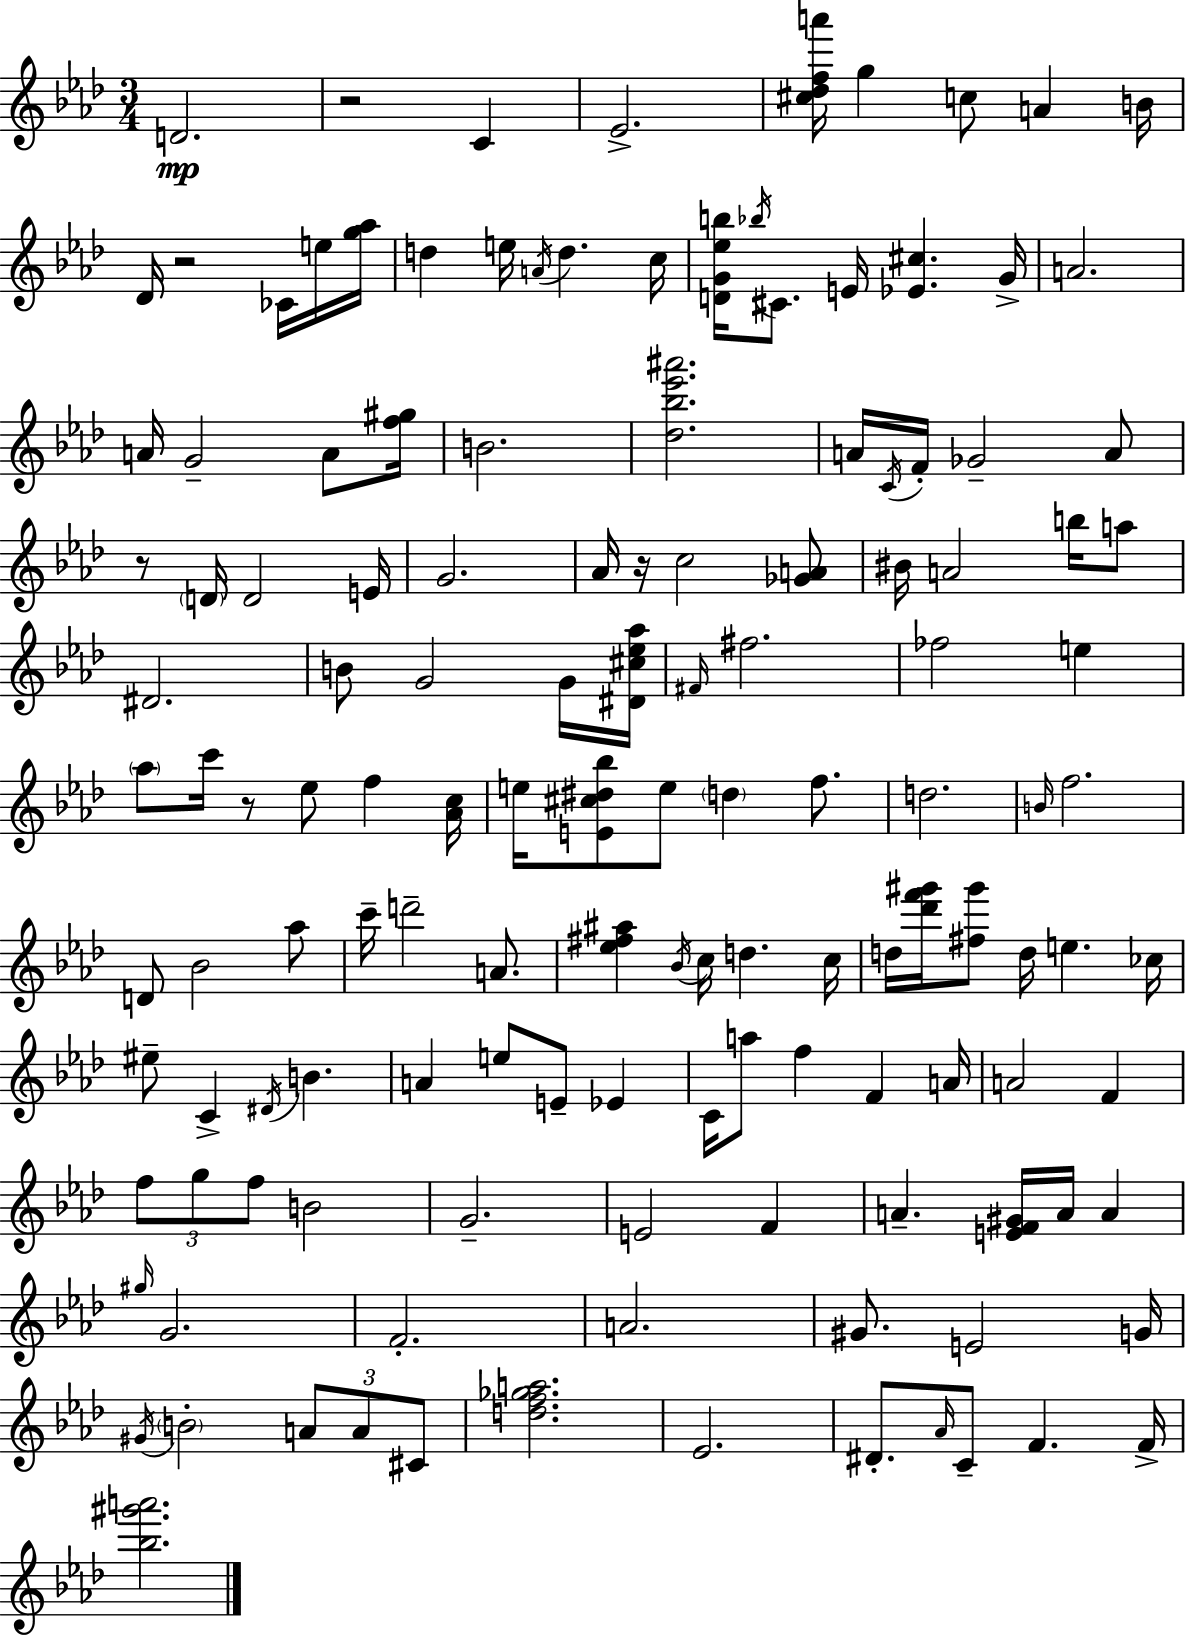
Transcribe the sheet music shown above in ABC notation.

X:1
T:
M:3/4
L:1/8
K:Ab
!mp!=D6 | z4 C2 | !accent!E6 | [^cdf=a']/2 g2 =c =A2 =B/2 |
D/2 z4 _C/2 =e/2 [ga]/2 | =d2 =e/2 {/=A/2} =d3 c/2 | [=DGe=b]/2 {/_b/2} ^C3/2 =E/2 [_E^c]3 !accent!G/2 | =A6 |
=A/2 !tenuto!G4 =A [f^g]/2 | =B6 | [dbe'^a']6 | =A/2 {/C/2} .F/2 !tenuto!_G4 =A |
z =D/2 =D4 =E/2 | G6 | A/2 z/2 c4 [_G=A] | ^B/2 =A4 =b/2 =a |
^D6 | =B G4 G/2 [^D^cea]/2 | {^F/2} ^f6 | _f4 =e2 |
a c'/2 z e f2 [Ac]/2 | =e/2 [=E^c^db] =e =d2 f3/2 | =d6 | {=B/2} f6 |
=D B4 a | !tenuto!c'/2 !tenuto!=d'4 =A3/2 | [e^f^a]2 {/B/2} c/2 =d3 c/2 | =d/2 [_d'f'^g']/2 [^f^g'] =d/2 =e3 _c/2 |
!tenuto!^e !accent!C2 {/^D/2} =B3 | =A2 =e !tenuto!=E _E2 | C/2 =a f2 F2 =A/2 | =A4 F2 |
(3f g f =B4 | !tenuto!G6 | =E4 F2 | !tenuto!=A3 [=EF^G]/2 =A/2 =A2 |
{^g/2} =G6 | .F6 | =A6 | ^G3/2 =E4 =G/2 |
{/^G/2} .=B4 (3=A =A ^C | [=df_g=a]6 | E6 | .^D3/2 {A/2} !tenuto!C F3 !accent!F/2 |
[b^g'=a']6 |]